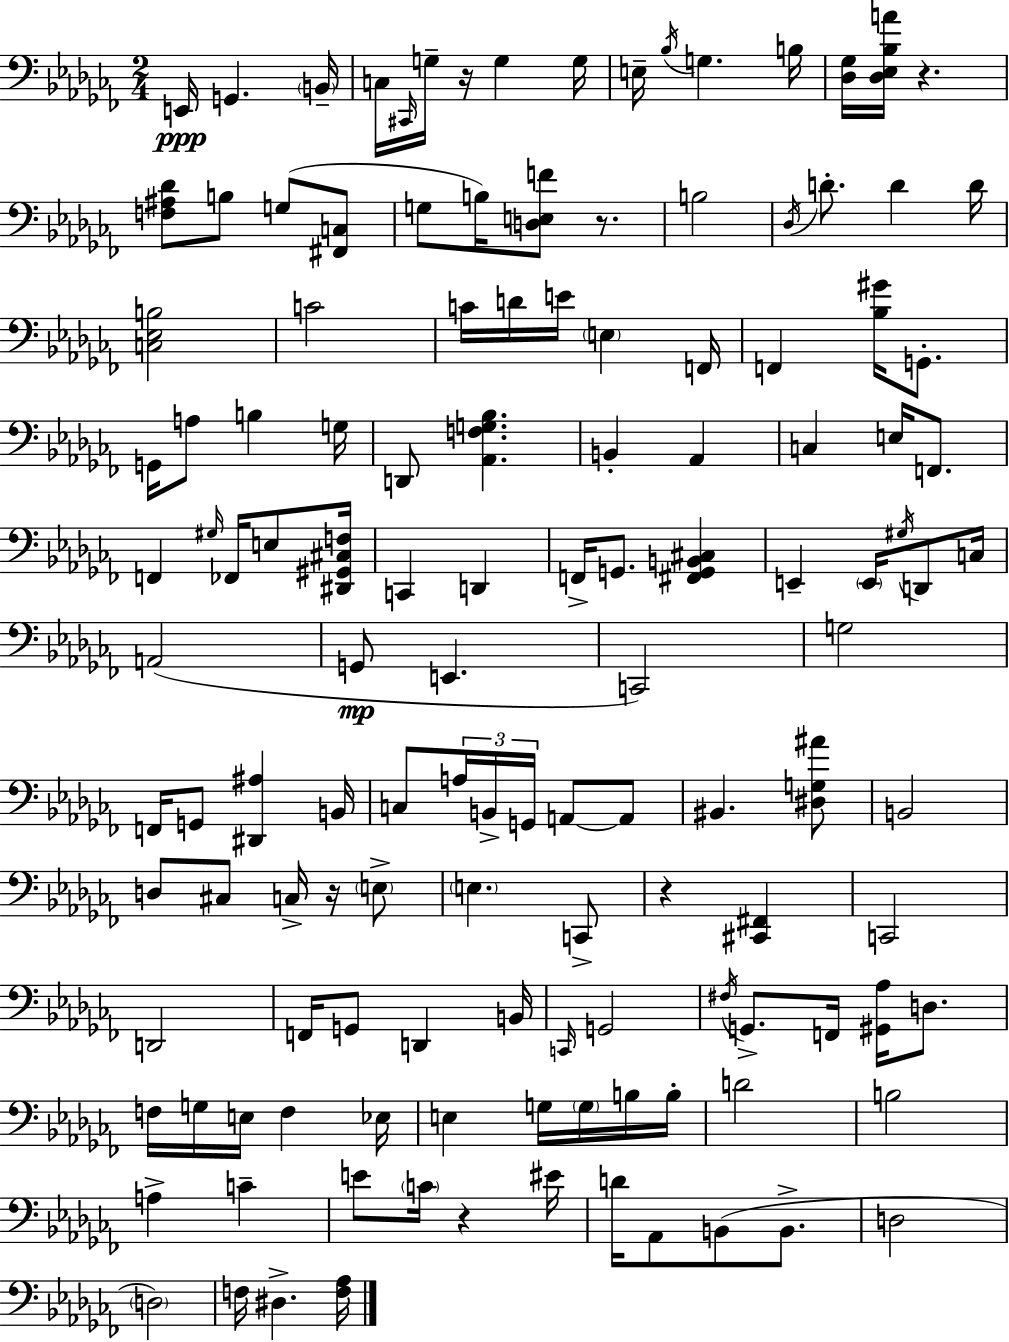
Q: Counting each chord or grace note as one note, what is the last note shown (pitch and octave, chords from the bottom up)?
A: [F3,Ab3]